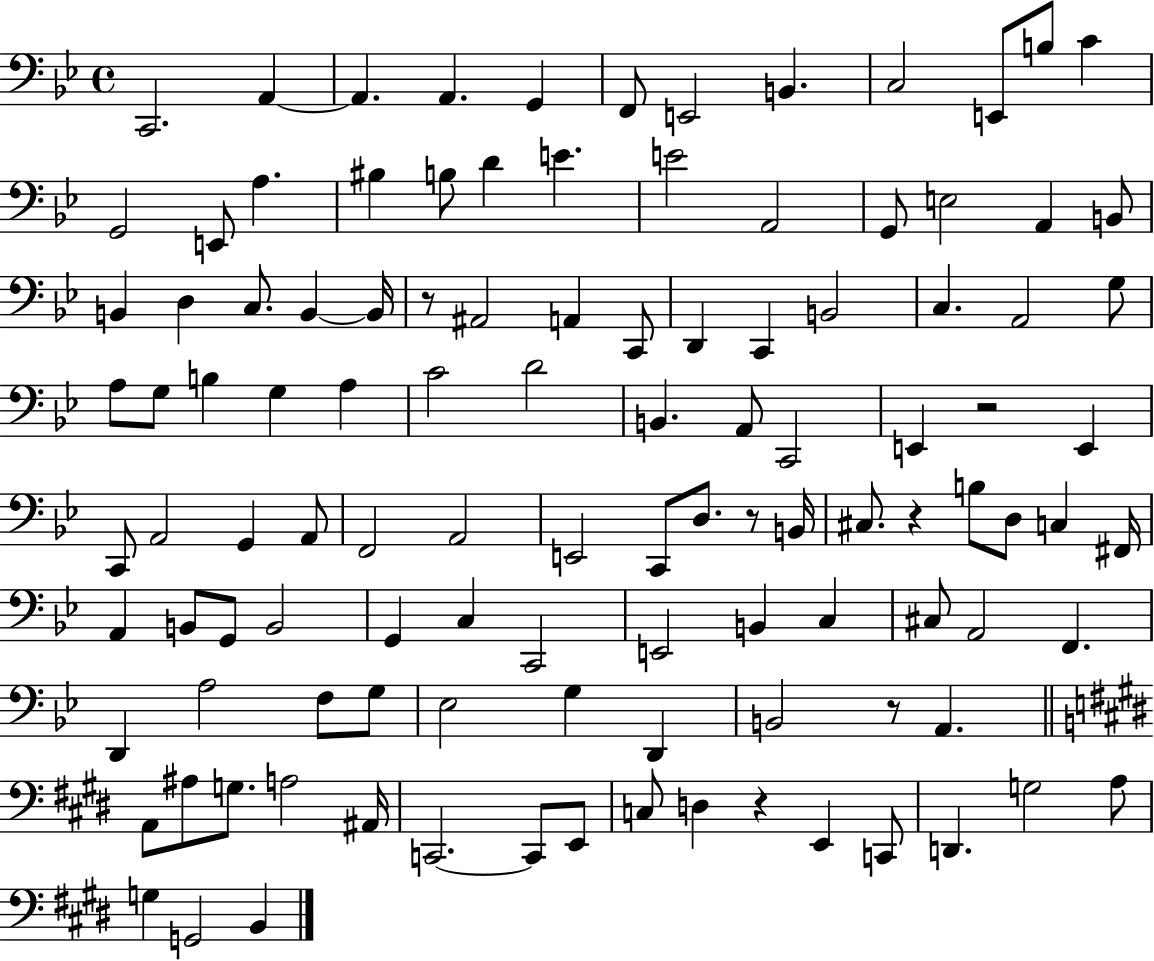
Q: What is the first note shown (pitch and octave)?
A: C2